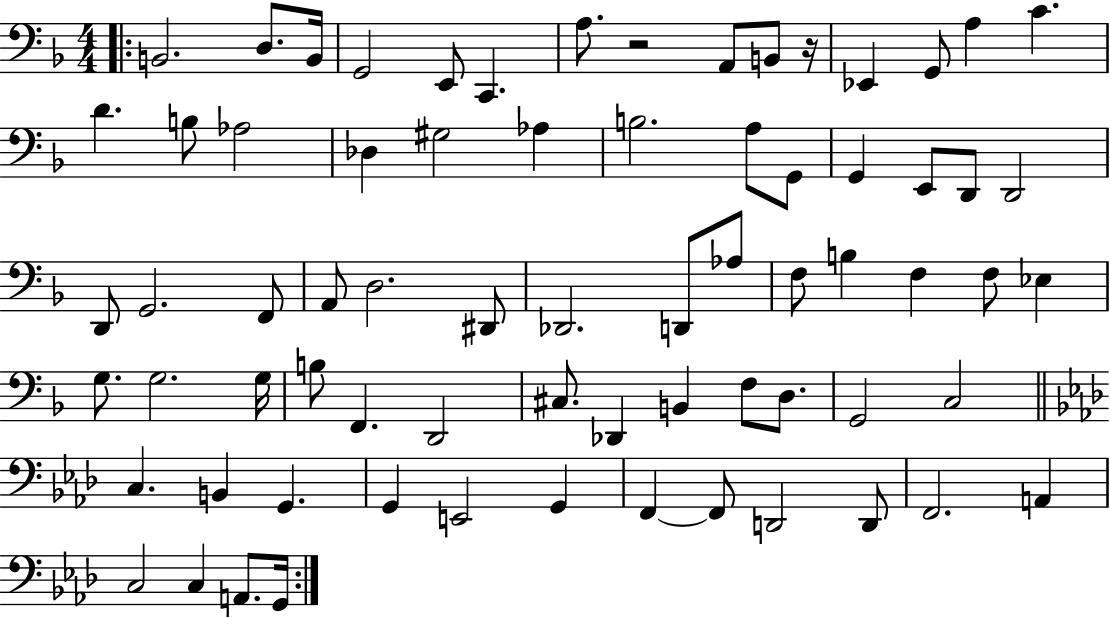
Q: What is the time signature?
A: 4/4